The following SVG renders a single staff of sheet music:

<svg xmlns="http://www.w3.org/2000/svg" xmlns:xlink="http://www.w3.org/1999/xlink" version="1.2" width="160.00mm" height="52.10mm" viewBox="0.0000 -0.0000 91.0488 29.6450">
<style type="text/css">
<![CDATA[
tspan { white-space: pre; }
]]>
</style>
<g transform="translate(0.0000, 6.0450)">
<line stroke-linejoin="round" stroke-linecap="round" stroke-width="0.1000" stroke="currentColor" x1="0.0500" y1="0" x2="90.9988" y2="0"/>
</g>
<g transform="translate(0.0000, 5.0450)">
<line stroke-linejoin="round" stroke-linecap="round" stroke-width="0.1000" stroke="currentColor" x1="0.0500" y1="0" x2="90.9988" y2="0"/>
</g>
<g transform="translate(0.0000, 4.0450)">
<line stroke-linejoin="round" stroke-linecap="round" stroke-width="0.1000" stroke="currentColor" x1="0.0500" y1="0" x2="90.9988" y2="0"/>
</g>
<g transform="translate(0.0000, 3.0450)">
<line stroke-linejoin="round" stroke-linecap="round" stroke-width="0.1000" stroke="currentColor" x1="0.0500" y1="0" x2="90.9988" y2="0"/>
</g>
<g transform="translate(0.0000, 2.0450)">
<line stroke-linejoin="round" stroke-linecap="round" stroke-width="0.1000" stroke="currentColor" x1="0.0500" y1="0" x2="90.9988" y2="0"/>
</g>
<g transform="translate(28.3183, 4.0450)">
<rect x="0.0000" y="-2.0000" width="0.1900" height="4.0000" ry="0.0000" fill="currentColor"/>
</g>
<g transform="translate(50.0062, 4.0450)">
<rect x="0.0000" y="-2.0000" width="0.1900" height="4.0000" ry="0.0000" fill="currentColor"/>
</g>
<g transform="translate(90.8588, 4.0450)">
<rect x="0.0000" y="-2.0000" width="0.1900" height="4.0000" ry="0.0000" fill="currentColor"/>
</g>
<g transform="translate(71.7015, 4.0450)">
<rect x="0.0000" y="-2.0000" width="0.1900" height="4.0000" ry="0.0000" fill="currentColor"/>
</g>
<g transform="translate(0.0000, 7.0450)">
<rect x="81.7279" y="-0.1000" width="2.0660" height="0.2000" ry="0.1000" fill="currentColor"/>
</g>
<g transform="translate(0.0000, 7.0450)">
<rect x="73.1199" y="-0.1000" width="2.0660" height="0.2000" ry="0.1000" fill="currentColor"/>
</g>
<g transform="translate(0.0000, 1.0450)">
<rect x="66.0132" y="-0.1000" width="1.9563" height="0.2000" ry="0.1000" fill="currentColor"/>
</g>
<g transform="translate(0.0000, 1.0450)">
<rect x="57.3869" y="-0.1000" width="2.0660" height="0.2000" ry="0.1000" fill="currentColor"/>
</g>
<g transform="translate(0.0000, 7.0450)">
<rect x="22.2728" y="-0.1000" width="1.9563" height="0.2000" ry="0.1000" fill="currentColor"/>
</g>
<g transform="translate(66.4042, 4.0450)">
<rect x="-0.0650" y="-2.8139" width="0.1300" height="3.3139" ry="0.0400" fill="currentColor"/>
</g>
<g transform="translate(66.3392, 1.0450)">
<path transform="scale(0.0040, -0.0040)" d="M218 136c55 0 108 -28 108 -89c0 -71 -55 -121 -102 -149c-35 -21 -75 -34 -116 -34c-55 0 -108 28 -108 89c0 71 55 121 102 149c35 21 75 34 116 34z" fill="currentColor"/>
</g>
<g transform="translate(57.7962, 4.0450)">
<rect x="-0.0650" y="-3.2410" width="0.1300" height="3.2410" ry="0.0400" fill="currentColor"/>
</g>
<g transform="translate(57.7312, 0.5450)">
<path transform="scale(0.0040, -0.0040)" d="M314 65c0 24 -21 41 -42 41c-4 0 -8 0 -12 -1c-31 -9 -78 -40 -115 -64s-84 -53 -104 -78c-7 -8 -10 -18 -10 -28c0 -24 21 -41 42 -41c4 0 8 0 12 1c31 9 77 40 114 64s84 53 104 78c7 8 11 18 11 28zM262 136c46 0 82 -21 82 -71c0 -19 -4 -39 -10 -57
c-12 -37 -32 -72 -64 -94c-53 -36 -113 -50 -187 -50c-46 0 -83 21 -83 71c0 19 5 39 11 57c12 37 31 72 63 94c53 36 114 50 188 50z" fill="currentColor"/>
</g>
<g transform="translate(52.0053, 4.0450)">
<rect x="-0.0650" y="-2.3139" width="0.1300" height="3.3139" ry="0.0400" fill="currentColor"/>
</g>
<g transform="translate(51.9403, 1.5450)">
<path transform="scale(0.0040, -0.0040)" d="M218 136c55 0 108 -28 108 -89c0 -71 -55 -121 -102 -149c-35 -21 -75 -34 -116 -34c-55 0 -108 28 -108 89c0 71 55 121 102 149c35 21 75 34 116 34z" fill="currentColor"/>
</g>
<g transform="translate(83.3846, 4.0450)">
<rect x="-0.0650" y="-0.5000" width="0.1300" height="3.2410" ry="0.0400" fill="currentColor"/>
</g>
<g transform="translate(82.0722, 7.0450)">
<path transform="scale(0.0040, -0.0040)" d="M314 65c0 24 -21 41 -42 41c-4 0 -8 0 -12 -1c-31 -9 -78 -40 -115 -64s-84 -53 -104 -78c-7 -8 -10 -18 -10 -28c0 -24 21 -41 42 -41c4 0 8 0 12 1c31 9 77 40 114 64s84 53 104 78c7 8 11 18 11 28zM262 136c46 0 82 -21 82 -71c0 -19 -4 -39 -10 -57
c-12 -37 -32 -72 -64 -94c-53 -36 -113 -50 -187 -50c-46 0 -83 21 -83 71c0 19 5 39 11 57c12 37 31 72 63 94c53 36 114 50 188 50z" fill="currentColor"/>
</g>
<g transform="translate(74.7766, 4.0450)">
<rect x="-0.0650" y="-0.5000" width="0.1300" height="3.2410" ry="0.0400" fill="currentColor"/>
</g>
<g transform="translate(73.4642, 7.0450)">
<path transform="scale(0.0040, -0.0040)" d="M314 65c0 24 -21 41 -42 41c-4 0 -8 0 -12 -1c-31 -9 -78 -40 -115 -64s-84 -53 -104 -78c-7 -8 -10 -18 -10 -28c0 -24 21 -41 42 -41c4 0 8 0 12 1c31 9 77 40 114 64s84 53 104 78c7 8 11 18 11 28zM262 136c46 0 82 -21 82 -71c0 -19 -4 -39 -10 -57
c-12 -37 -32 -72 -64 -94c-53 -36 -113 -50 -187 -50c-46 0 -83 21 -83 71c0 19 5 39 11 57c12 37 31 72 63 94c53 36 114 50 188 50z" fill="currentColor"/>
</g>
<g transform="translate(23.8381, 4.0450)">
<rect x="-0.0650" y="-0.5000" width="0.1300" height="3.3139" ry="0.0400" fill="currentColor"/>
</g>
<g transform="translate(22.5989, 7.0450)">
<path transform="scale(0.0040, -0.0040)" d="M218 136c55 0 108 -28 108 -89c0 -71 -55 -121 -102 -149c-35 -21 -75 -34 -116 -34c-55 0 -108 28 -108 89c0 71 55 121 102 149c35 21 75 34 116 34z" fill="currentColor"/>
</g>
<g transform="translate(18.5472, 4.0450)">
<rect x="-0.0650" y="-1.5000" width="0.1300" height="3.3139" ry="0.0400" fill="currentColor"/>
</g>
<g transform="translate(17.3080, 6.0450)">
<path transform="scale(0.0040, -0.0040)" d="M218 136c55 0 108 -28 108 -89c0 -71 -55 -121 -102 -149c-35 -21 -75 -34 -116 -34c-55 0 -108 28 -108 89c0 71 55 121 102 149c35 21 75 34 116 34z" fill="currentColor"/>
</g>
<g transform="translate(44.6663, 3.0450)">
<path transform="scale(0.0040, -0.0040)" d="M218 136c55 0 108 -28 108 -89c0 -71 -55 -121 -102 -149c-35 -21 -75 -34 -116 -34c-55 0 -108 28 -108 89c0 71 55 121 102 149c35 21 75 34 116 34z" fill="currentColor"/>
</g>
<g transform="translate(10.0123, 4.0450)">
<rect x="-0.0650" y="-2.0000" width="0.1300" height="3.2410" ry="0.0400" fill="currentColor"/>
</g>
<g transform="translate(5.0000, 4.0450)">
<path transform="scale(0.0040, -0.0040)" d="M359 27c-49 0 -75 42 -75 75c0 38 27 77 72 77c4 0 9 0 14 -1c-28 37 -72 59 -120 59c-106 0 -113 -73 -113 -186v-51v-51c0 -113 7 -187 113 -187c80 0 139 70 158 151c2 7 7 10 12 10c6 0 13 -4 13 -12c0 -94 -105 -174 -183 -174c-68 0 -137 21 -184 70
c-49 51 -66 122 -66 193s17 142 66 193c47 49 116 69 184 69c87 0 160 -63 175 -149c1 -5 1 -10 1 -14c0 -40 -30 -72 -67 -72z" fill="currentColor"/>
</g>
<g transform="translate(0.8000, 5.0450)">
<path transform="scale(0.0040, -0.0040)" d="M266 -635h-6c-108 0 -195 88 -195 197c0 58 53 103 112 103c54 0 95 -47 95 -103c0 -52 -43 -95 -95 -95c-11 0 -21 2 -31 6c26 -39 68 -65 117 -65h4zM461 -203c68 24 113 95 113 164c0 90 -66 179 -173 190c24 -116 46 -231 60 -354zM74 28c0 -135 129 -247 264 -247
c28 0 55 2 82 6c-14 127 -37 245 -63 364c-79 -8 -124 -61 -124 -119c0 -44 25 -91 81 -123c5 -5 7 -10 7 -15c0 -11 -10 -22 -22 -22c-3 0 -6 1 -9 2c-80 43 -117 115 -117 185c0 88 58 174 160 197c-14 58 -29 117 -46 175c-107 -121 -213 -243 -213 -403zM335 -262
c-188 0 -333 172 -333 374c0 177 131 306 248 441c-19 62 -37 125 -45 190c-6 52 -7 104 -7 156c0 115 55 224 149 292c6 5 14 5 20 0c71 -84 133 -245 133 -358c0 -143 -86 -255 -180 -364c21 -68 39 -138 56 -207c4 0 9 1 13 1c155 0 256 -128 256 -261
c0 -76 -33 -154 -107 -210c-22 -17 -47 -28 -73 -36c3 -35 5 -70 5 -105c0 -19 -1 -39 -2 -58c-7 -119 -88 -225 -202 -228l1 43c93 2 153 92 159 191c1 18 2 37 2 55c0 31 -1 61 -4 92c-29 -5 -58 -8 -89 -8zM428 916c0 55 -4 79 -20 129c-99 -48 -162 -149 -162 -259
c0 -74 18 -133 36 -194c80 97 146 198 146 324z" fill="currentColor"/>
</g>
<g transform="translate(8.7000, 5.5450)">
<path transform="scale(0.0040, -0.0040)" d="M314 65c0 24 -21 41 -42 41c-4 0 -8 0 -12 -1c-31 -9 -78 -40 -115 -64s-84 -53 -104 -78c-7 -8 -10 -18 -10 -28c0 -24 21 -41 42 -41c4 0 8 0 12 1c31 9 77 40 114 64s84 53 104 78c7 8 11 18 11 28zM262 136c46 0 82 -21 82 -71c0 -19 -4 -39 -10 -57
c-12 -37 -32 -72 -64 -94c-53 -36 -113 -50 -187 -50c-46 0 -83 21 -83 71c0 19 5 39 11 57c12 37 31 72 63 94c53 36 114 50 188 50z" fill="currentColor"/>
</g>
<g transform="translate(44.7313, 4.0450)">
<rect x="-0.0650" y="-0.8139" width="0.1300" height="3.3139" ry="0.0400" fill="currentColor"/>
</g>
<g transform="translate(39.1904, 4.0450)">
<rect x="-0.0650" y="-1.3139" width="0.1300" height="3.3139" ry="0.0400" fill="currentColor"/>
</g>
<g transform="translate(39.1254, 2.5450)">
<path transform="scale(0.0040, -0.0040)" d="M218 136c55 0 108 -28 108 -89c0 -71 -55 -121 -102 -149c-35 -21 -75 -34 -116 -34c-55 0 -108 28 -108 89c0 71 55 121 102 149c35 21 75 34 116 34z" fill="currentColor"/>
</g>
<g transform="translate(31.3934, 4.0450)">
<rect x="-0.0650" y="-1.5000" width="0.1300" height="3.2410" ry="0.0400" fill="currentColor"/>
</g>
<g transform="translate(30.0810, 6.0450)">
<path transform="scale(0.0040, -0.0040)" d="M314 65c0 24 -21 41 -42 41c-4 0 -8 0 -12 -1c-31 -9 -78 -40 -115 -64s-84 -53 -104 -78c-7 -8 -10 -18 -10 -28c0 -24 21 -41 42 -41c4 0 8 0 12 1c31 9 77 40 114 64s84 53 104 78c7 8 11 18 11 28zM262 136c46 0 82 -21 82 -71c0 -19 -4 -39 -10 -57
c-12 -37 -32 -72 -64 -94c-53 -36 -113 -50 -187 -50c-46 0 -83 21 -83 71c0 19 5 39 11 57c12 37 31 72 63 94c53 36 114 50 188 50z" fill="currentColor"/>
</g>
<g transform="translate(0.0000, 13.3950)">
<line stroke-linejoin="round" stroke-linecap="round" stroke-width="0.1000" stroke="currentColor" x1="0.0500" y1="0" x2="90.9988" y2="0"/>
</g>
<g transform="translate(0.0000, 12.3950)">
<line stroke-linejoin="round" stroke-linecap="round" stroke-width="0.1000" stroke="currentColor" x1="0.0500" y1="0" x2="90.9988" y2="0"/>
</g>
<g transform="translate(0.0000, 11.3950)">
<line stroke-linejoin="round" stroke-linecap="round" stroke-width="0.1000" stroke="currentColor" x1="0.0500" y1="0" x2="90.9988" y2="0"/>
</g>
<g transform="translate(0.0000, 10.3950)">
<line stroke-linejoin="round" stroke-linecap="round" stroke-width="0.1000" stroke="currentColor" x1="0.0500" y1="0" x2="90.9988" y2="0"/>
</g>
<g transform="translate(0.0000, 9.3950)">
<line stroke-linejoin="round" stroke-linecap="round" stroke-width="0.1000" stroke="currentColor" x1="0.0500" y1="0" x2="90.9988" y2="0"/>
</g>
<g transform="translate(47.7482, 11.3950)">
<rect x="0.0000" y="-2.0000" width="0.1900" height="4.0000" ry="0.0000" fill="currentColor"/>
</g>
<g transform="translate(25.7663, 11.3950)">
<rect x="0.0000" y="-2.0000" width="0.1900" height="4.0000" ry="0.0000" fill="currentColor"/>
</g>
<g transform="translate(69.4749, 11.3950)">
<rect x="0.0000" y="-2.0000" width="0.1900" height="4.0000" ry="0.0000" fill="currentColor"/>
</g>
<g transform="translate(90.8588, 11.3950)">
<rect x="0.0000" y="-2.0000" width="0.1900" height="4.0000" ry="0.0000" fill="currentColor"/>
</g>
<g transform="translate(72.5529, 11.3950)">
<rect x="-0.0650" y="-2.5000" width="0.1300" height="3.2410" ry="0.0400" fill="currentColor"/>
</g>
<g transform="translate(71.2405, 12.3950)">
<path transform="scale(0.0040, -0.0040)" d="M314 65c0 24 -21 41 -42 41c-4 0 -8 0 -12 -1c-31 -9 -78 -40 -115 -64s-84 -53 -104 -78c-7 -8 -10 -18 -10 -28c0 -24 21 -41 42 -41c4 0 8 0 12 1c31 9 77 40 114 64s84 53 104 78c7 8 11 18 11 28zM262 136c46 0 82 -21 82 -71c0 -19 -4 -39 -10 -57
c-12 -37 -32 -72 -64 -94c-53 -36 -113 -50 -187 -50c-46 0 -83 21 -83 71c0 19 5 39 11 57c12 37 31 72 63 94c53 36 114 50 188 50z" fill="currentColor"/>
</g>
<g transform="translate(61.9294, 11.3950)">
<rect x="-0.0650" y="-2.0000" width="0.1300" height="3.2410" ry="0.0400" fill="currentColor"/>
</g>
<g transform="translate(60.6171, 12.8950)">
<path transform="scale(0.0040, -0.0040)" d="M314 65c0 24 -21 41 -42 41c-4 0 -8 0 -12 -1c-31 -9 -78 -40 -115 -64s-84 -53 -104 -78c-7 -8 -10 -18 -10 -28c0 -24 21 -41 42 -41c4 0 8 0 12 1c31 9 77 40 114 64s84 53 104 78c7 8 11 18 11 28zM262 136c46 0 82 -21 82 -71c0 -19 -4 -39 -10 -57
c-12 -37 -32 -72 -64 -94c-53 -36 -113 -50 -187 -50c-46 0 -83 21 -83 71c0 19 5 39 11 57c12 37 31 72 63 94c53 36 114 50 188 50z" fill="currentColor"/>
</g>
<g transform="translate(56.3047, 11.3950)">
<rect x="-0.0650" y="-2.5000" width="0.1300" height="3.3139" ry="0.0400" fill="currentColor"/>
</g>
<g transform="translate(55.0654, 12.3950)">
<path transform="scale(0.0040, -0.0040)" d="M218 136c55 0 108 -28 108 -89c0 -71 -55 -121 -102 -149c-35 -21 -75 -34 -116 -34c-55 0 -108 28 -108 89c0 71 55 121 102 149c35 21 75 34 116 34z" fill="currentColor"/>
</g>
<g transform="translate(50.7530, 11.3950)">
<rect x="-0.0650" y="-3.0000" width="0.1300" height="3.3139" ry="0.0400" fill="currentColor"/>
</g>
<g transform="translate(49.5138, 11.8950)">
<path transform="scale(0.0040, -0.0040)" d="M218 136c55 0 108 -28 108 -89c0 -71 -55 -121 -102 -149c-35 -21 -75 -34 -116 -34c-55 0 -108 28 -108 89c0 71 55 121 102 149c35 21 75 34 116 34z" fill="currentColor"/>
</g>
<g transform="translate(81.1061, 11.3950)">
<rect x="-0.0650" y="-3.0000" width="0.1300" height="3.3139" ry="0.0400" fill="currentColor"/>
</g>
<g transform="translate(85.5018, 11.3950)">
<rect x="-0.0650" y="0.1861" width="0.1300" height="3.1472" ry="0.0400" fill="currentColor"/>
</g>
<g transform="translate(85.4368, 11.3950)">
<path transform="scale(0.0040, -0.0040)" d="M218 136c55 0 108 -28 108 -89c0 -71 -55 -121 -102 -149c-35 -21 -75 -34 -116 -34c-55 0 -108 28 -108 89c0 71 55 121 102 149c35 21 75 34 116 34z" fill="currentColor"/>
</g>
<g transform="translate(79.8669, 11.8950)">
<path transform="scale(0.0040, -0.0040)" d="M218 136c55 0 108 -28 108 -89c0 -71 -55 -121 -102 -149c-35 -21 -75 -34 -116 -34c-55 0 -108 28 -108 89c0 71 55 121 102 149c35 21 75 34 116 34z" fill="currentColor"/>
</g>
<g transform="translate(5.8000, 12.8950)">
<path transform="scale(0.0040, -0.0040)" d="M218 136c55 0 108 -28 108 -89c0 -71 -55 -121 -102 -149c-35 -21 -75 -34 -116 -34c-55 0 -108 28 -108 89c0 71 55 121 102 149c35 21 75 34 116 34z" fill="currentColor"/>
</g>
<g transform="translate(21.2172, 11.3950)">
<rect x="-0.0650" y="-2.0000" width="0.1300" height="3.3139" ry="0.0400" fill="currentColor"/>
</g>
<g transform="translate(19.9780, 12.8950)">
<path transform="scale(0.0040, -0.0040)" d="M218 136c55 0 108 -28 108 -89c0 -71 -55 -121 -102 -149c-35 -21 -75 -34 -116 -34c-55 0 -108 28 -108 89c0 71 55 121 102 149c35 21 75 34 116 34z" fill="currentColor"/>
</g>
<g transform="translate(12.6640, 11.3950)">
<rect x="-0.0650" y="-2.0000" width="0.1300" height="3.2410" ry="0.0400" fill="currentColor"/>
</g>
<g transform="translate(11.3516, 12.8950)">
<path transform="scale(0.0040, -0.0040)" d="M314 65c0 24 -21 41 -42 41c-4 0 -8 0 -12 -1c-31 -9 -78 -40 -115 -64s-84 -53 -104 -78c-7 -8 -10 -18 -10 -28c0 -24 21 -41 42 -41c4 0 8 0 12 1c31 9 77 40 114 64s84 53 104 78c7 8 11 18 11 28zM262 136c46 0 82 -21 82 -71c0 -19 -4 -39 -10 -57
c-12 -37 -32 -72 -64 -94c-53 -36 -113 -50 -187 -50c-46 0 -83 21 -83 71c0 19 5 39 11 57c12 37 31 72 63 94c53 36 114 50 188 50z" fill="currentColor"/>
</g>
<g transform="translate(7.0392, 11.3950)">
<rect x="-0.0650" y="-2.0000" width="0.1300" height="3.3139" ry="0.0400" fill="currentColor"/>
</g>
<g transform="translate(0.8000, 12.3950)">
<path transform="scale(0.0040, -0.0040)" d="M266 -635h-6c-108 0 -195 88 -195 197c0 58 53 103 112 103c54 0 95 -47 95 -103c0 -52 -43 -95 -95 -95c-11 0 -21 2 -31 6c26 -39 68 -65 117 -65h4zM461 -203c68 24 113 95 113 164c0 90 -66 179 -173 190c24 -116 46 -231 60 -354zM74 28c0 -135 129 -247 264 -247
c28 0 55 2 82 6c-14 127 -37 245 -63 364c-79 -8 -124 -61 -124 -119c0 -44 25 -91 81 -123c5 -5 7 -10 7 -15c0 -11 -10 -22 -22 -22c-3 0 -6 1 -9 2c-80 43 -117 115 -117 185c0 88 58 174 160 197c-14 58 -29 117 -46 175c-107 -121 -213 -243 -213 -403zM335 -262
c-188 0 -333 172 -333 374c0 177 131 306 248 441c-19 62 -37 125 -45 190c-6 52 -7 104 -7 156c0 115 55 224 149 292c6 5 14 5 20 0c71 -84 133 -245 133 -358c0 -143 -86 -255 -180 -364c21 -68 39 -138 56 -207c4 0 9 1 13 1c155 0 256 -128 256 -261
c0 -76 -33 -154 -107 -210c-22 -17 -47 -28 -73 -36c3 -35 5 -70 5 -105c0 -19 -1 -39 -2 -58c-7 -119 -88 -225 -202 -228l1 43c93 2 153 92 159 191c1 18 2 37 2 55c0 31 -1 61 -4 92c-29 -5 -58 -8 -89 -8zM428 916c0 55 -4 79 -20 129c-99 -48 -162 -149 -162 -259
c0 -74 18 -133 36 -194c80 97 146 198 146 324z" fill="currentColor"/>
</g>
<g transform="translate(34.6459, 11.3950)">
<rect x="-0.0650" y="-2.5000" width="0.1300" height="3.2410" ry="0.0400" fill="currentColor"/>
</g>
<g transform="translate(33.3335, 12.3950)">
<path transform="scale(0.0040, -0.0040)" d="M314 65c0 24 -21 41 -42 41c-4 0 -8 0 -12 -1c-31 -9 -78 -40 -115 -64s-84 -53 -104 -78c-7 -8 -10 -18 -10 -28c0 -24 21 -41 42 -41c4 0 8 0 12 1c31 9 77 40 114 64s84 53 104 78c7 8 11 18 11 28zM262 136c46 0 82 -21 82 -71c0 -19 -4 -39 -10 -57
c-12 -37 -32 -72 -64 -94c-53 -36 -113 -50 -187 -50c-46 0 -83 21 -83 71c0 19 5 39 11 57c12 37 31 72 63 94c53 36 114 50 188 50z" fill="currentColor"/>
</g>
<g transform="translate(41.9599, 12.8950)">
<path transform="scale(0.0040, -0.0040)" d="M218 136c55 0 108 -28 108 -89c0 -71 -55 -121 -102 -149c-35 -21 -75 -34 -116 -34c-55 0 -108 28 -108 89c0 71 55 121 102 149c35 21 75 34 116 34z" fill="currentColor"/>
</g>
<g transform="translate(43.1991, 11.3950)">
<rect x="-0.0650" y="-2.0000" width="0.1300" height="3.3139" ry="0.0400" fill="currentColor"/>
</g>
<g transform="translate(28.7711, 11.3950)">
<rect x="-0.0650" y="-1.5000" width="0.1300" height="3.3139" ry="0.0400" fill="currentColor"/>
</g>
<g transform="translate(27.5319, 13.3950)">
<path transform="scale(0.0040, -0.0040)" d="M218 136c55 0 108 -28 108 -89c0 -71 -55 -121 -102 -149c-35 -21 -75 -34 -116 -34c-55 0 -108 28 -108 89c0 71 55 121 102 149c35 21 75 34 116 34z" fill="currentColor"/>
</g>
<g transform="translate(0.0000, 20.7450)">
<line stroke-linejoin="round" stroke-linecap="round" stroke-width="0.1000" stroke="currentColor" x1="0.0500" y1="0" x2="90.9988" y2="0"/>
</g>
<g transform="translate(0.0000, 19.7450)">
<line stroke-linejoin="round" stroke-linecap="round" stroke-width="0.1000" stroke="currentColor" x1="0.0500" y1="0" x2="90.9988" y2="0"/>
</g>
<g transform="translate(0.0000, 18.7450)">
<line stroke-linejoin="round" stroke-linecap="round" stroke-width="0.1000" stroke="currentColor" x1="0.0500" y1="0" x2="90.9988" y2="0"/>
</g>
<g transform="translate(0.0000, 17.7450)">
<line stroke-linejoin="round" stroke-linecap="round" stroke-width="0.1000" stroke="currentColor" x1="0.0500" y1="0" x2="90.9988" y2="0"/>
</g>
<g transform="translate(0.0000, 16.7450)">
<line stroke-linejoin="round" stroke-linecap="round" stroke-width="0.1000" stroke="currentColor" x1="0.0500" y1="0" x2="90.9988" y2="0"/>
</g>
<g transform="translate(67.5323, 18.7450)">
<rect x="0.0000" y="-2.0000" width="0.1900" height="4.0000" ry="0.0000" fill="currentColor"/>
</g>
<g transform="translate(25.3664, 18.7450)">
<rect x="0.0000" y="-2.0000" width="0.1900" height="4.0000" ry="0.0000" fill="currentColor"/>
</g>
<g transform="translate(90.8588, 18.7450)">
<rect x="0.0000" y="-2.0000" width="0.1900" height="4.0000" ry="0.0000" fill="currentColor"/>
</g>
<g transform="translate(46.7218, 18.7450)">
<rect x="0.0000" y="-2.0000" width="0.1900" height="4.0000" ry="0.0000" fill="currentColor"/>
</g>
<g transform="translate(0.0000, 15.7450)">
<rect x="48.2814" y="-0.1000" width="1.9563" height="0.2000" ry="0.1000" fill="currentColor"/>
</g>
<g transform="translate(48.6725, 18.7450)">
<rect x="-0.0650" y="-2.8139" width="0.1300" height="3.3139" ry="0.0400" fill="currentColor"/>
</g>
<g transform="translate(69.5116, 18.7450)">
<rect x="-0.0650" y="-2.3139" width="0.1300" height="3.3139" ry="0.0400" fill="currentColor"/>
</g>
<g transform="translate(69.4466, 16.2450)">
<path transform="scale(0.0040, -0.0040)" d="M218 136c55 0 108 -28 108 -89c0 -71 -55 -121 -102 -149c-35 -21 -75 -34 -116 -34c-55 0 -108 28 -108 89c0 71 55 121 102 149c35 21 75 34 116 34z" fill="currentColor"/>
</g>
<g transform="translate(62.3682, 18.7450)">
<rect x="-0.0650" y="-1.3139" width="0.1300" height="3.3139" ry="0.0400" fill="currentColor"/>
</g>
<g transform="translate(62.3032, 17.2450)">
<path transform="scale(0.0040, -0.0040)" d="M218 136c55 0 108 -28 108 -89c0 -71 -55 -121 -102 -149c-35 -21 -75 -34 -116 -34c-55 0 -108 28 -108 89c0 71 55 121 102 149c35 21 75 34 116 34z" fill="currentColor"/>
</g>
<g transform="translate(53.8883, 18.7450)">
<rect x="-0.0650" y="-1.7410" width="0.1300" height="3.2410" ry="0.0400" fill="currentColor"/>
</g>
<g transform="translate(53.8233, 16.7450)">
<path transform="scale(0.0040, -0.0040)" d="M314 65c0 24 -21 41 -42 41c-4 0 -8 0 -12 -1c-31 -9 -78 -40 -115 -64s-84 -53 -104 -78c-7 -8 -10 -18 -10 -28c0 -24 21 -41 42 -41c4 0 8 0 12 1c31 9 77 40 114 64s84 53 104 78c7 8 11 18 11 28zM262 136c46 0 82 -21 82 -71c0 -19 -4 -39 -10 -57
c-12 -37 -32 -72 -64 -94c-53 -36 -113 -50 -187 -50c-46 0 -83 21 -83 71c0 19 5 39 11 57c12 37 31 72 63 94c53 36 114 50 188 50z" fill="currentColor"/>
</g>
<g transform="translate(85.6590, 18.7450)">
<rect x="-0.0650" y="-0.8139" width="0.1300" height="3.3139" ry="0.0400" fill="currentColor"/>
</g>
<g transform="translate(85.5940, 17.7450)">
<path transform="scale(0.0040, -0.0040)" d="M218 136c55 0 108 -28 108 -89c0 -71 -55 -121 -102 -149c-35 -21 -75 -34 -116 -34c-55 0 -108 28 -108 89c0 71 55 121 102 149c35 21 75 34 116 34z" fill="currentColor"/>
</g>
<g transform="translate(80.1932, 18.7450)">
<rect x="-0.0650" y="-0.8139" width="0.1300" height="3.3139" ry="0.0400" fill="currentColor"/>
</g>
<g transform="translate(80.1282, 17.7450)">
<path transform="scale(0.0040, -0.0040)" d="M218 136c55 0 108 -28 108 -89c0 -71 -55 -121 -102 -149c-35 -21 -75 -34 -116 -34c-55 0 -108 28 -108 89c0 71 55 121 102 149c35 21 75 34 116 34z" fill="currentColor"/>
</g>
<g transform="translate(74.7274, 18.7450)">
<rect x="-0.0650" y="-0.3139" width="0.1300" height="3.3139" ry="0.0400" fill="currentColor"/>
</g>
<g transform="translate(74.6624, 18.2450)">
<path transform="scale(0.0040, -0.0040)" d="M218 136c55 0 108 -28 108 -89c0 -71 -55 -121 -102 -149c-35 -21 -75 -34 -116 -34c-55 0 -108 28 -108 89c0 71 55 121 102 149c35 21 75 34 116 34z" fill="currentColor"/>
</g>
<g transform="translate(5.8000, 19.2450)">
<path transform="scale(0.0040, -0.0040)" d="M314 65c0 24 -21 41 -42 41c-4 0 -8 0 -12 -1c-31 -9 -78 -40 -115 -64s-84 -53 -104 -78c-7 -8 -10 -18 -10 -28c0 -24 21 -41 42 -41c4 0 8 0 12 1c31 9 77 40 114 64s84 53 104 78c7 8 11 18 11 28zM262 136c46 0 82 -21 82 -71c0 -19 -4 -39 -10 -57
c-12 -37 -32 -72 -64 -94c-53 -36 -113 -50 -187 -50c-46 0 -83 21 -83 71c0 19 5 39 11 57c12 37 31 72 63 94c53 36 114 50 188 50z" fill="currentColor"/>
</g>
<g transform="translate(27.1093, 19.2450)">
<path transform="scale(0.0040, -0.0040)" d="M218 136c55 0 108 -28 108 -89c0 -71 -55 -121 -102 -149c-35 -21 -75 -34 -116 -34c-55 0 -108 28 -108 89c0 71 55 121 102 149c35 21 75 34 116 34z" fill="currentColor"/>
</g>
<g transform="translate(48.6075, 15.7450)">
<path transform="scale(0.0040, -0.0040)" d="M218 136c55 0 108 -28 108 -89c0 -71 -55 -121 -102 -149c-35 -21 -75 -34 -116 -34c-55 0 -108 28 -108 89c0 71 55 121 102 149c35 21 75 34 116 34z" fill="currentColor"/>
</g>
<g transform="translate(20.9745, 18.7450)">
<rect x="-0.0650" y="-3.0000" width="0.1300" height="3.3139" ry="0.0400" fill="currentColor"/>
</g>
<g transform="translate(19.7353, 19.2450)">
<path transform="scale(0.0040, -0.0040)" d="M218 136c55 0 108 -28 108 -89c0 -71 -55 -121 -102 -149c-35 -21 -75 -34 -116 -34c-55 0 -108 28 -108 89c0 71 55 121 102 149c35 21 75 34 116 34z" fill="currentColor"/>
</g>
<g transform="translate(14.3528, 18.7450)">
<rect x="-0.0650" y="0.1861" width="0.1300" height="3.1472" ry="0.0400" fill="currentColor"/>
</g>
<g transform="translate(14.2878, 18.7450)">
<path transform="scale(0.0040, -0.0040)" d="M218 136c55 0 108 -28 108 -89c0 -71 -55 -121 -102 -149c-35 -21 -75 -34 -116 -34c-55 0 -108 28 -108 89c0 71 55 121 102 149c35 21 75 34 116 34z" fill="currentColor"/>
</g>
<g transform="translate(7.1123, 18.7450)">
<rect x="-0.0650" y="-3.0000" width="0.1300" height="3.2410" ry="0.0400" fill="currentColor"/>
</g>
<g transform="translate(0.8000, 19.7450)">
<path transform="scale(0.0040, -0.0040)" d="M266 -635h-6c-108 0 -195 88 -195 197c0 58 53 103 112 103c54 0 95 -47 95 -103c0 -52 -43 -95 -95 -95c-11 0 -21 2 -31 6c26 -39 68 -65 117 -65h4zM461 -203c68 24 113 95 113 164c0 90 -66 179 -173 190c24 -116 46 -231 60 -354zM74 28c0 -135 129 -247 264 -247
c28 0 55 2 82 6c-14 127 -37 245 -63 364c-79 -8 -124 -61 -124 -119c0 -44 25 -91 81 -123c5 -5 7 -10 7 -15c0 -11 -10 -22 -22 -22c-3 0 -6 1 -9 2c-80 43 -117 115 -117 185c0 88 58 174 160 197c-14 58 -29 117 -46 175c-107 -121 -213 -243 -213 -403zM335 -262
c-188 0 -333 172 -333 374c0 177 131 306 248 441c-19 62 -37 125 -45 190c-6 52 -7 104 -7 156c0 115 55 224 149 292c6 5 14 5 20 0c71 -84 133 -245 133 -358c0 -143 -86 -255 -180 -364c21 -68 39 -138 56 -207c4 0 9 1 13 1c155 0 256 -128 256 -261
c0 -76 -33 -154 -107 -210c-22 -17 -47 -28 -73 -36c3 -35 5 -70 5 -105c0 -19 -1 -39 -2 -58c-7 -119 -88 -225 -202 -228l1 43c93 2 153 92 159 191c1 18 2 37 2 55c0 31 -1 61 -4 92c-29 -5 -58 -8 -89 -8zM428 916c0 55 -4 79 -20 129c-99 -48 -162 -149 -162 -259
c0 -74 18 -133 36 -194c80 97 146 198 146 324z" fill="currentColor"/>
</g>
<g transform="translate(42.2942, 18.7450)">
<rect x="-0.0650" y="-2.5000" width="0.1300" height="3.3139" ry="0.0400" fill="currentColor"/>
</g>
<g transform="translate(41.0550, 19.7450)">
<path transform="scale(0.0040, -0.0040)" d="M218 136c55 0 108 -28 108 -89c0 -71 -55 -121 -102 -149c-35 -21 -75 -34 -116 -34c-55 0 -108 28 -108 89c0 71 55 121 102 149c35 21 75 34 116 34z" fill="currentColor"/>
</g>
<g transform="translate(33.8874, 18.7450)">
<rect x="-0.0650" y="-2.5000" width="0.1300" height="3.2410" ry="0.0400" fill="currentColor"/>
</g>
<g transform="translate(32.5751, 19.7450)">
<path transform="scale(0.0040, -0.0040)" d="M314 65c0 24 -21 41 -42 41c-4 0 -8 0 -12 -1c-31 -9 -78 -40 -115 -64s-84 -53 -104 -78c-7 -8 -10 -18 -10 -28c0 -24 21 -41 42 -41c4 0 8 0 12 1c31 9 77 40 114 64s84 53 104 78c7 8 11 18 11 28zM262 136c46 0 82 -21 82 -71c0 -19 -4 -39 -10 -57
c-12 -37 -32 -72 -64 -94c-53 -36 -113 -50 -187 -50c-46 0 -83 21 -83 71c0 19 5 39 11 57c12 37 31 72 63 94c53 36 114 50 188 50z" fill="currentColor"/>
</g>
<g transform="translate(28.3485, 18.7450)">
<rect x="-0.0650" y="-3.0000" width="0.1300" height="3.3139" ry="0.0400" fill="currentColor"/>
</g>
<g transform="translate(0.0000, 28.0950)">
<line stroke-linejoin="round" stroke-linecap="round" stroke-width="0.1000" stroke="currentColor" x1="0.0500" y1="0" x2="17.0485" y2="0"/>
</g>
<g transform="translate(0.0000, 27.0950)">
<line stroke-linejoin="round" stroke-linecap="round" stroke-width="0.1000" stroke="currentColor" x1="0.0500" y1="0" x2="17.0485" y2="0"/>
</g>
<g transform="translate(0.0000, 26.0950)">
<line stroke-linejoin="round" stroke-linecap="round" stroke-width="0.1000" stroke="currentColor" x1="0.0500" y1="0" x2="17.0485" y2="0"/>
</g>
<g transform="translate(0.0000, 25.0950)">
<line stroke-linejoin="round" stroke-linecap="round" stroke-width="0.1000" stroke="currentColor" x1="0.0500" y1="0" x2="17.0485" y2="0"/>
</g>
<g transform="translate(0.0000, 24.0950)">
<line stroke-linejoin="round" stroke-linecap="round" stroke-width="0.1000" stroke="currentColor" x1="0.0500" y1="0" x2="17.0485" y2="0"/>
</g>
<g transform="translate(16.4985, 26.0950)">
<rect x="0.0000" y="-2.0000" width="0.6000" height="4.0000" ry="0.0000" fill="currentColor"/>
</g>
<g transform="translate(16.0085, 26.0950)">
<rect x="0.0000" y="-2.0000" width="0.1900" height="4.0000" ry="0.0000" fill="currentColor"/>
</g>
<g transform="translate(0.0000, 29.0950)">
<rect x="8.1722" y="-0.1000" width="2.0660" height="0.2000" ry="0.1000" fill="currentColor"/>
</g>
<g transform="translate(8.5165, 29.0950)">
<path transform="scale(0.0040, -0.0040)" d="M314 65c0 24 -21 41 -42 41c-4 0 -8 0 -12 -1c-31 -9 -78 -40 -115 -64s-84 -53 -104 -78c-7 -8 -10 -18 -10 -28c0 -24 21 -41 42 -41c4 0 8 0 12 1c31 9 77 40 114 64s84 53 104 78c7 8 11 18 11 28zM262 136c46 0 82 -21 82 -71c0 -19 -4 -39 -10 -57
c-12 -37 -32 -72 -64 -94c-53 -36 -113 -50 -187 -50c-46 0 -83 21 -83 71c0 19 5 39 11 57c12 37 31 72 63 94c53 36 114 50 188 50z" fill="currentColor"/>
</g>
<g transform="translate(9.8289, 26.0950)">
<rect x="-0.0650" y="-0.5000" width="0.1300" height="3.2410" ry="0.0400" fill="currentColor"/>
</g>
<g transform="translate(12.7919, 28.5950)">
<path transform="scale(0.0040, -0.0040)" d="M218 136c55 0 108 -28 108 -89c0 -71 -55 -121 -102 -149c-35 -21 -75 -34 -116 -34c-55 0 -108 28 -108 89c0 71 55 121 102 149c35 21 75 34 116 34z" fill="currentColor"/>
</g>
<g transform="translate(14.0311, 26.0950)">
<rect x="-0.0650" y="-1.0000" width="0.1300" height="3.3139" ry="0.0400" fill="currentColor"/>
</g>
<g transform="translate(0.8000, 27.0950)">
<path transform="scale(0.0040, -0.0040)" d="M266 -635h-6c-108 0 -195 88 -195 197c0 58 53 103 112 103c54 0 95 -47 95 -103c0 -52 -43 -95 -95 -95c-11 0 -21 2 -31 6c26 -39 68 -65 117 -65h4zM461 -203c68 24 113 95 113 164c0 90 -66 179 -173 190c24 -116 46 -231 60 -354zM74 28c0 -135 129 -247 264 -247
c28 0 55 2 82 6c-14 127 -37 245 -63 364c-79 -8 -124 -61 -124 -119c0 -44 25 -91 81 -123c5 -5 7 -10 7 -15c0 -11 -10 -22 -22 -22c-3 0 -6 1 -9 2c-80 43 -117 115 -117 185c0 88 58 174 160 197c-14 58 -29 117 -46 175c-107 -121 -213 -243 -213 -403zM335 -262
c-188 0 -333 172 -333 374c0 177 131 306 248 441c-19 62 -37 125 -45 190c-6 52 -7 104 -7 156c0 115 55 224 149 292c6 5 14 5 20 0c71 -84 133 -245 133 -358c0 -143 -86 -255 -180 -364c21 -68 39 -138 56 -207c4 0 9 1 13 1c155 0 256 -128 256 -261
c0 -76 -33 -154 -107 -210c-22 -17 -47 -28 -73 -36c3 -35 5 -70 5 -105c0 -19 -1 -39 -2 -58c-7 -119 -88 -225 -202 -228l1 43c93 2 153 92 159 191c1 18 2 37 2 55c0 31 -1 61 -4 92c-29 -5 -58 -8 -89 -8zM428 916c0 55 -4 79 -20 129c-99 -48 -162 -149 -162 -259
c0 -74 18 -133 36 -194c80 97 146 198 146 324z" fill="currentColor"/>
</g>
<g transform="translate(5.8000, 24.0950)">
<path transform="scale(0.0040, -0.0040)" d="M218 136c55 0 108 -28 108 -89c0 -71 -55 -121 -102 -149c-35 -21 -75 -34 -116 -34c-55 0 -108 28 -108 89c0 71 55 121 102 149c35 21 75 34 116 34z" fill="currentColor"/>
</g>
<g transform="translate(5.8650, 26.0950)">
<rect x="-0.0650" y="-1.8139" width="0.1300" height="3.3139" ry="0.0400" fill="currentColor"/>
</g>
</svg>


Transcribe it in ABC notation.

X:1
T:
M:C
L:1/8
K:C
F4 E2 C2 | E4 e2 d2 | g2 b4 a2 | C4 C4 |
F2 F4 F2 | E2 G4 F2 | A2 G2 F4 | G4 A2 B2 |
A4 B2 A2 | A2 G4 G2 | a2 f4 e2 | g2 c2 d2 d2 |
f2 C4 D2 |]